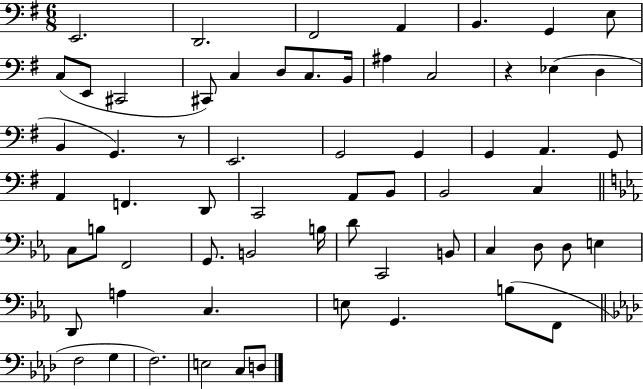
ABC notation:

X:1
T:
M:6/8
L:1/8
K:G clef=bass
E,,6 | D,,6 | F,,4 A,,2 | B,,3 G,,2 E, |
(C, E,, ^C,,4 | ^C,,) =C,2 D, =C,3/2 B,,/2 | ^A,2 C,4 | z2 (_E,2 D,2 |
B,,2 G,,3) z | E,,6 | G,,4 G,,2 | G,,2 A,,3 G,, |
A,,2 =F,,3 D,, | C,,4 A,, B,, | B,,4 C,2 ||
K:Eb clef=bass
C, =B, F,,4 | G,,3/2 =B,,4 =B,/2 | D C,,4 =B,, | C,2 D, D, =E,2 |
D,, =A,2 C,3 | =E, G,,3 (=B, F,, ||
K:Fm clef=bass
F,4 G,2 | F,6) | =E,4 C, =D, |]